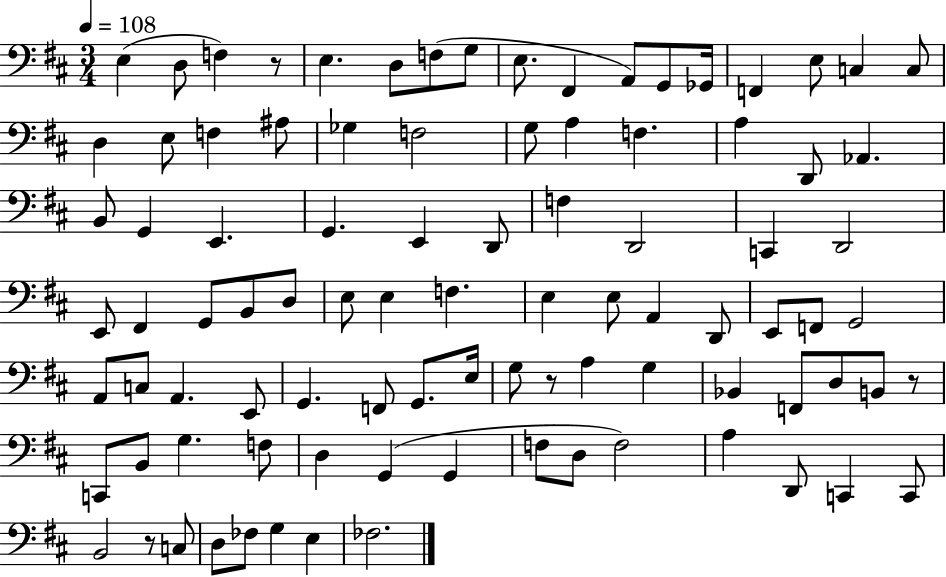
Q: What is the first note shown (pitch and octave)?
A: E3